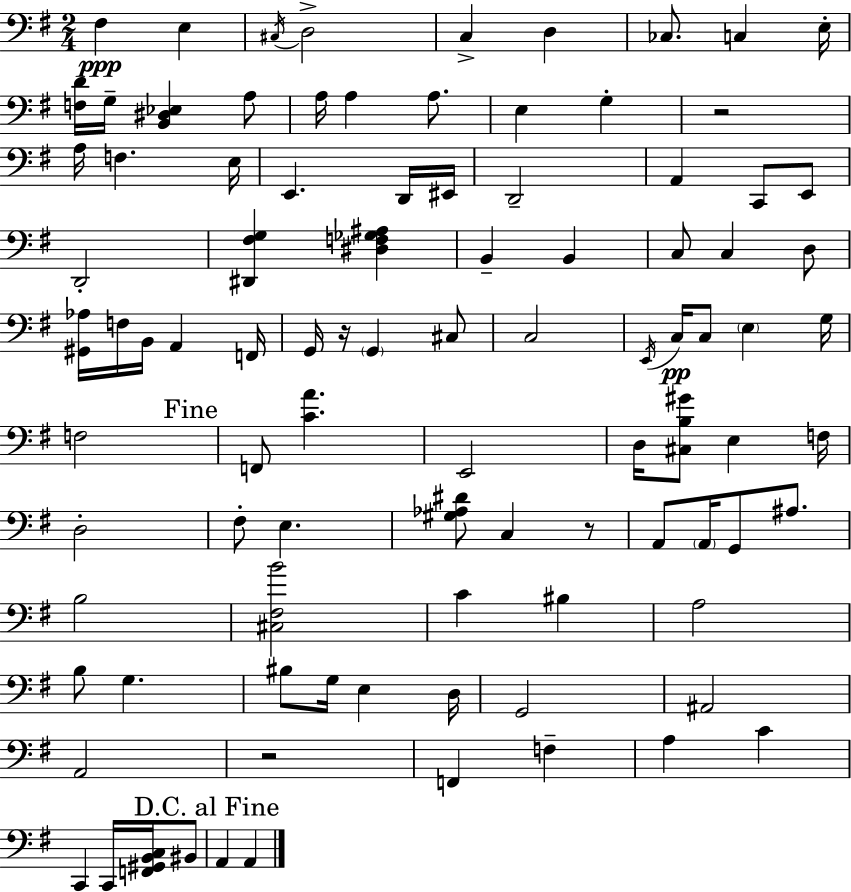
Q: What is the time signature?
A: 2/4